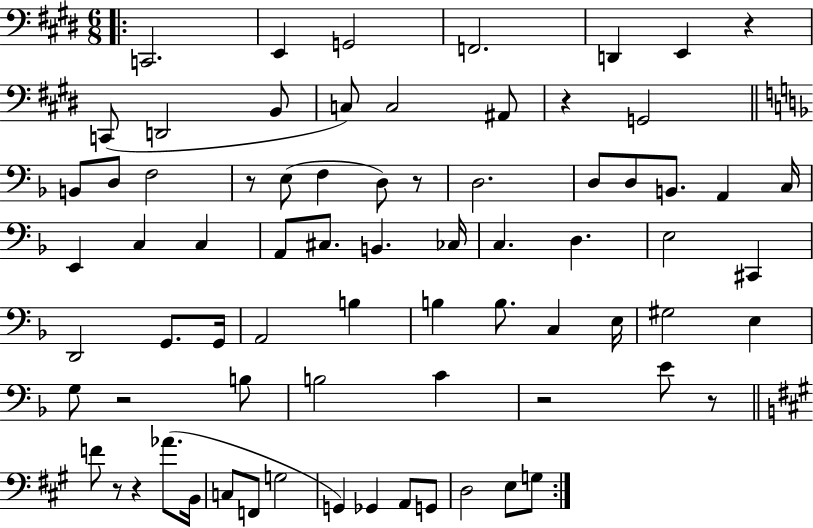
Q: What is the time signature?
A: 6/8